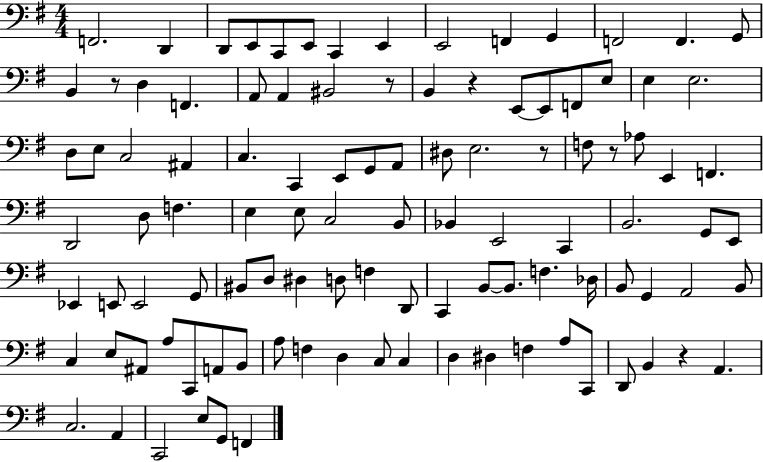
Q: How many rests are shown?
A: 6